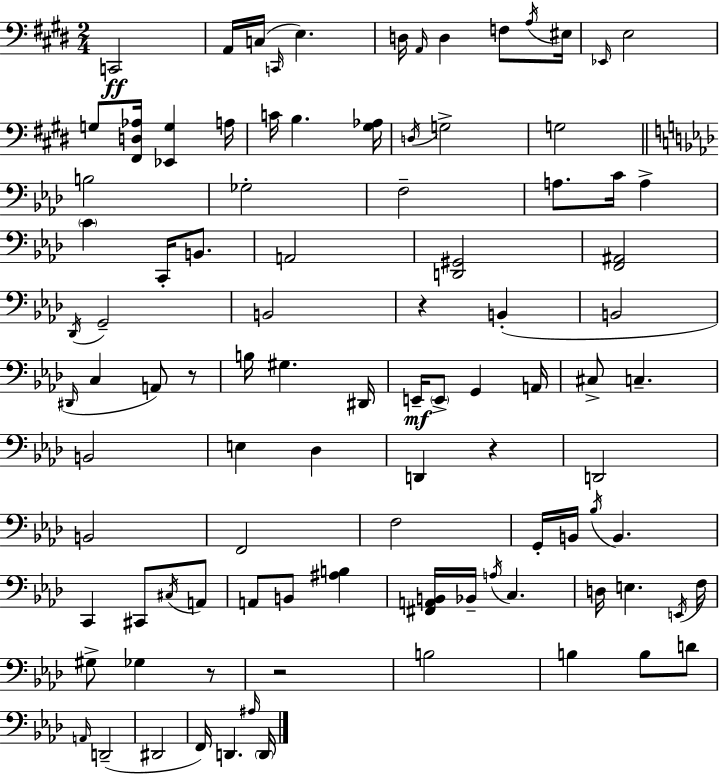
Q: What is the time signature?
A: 2/4